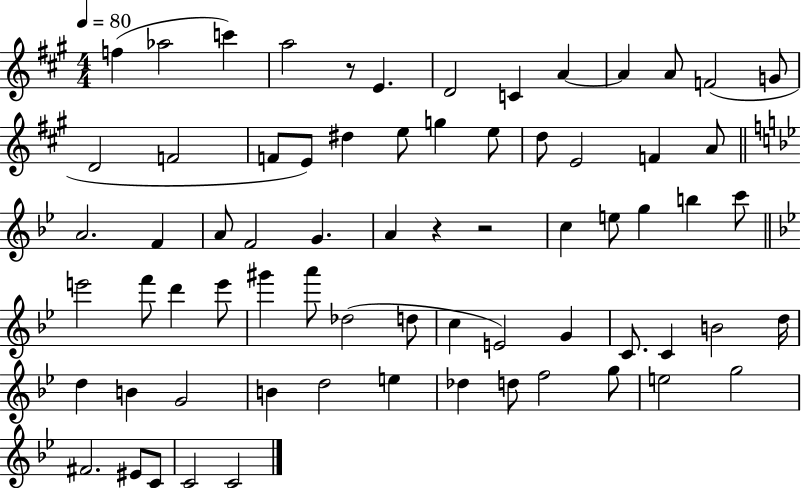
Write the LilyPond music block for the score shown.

{
  \clef treble
  \numericTimeSignature
  \time 4/4
  \key a \major
  \tempo 4 = 80
  f''4( aes''2 c'''4) | a''2 r8 e'4. | d'2 c'4 a'4~ | a'4 a'8 f'2( g'8 | \break d'2 f'2 | f'8 e'8) dis''4 e''8 g''4 e''8 | d''8 e'2 f'4 a'8 | \bar "||" \break \key bes \major a'2. f'4 | a'8 f'2 g'4. | a'4 r4 r2 | c''4 e''8 g''4 b''4 c'''8 | \break \bar "||" \break \key g \minor e'''2 f'''8 d'''4 e'''8 | gis'''4 a'''8 des''2( d''8 | c''4 e'2) g'4 | c'8. c'4 b'2 d''16 | \break d''4 b'4 g'2 | b'4 d''2 e''4 | des''4 d''8 f''2 g''8 | e''2 g''2 | \break fis'2. eis'8 c'8 | c'2 c'2 | \bar "|."
}